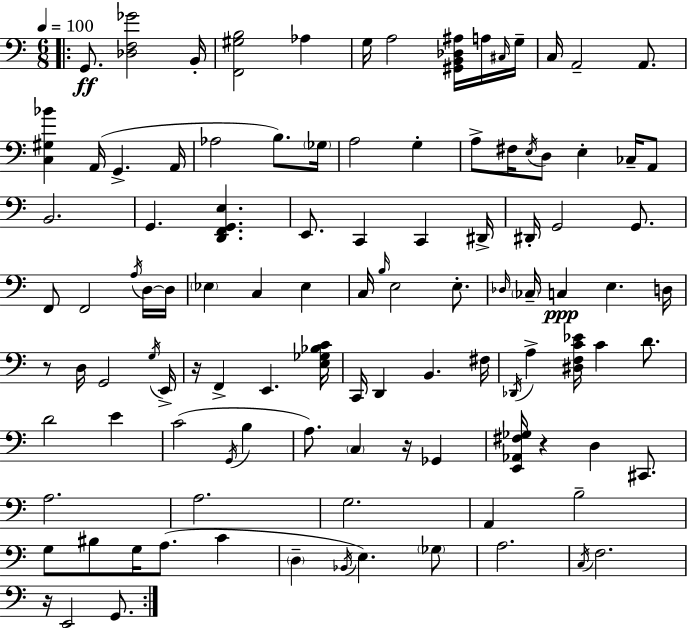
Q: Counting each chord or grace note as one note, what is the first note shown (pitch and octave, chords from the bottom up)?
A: G2